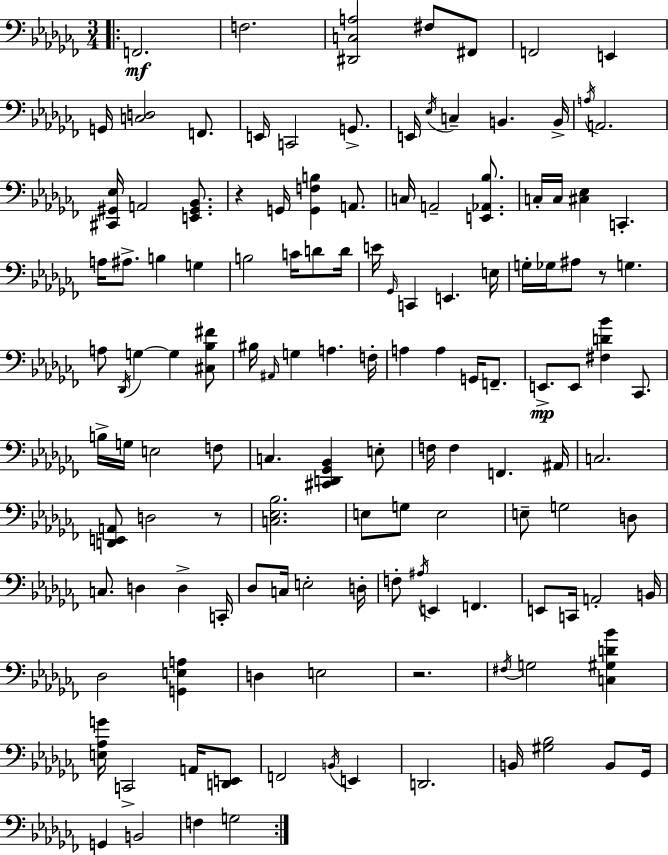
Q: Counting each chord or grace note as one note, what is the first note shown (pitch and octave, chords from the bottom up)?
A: F2